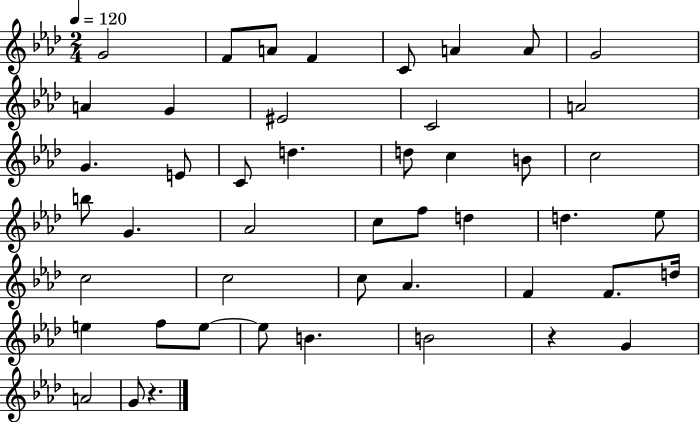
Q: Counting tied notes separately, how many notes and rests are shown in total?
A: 47